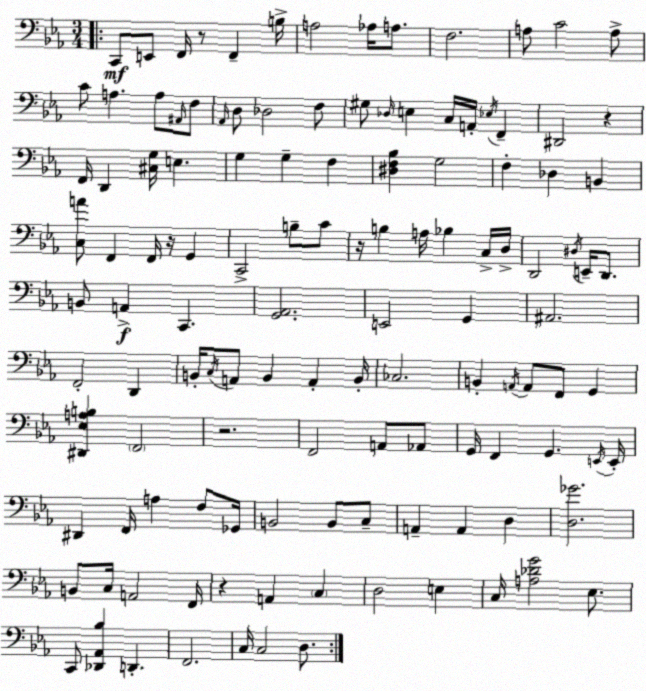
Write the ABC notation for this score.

X:1
T:
M:3/4
L:1/8
K:Cm clef=bass
|: !mf!C,, =E,, F,,/2 z !tenuto!F,,2 !accent!=B,/2 | =A,4 _A,/2 =A,3/2 | F,6 | =A, C4 !accent!=A, |
C =A,3 =A, {^A,,/2} F, | {A,,/2} D, _D,4 F, | ^G, {_D,/2} =E,2 C,/2 .=A,,/2 {/_E,/2} !tenuto!F,,2 | ^D,,4 z2 |
F,,/2 D,,2 [^C,G,]/2 =E,3 | G,2 !tenuto!G,2 F,2 | [^D,F,B,]2 G,4 | .F,2 _D,2 =B,,2 |
[C,=A] F,,2 F,,/2 z/2 G,,2 | !accent!C,,4 !tenuto!=B, C | z/2 =B,2 =A,/2 _B,2 !accent!C,/2 !accent!D,/2 | D,,4 {/^D,/2} !tenuto!=E,,/2 =D,,3/2 |
=B,, !f!!accent!=A,,2 C,,3 | [G,,A,,]6 | =E,,4 G,,2 | ^A,,6 |
.F,,4 D,,2 | .=B,,/2 {/C,/2} =A,, =B,,2 .=A,,2 .=B,,/2 | _C,6 | .=B,,2 {/=A,,/2} =A,, F,, G,,2 |
[^D,,E,=A,=B,]2 F,,4 | z6 | F,,4 =A,, _A,, | G,,/2 F,,2 G,,3 {/=E,,/2} .=E,,/2 |
^D,,2 F,,/2 =A,2 F, _G,,/2 | =B,,4 =B,, !tenuto!C, | !tenuto!=A,,2 =A,,2 D,2 | [D,_G]6 |
=B,, C,/2 =A,,4 F,,/2 | z2 =A,,2 C,2 | D,4 =E,2 | C,/2 [=A,_DG]4 E,3/2 |
C,, [_D,,A,,B,]2 .=D,,3 | F,,6 | C,/2 C,4 D,3/2 :|